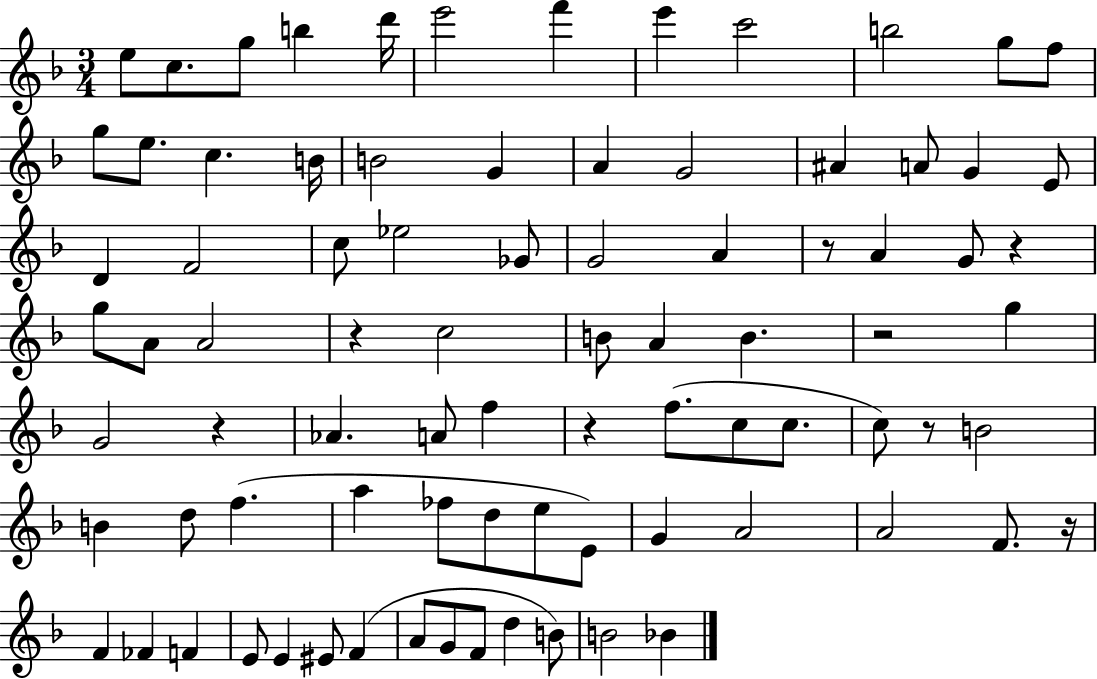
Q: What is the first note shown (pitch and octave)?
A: E5